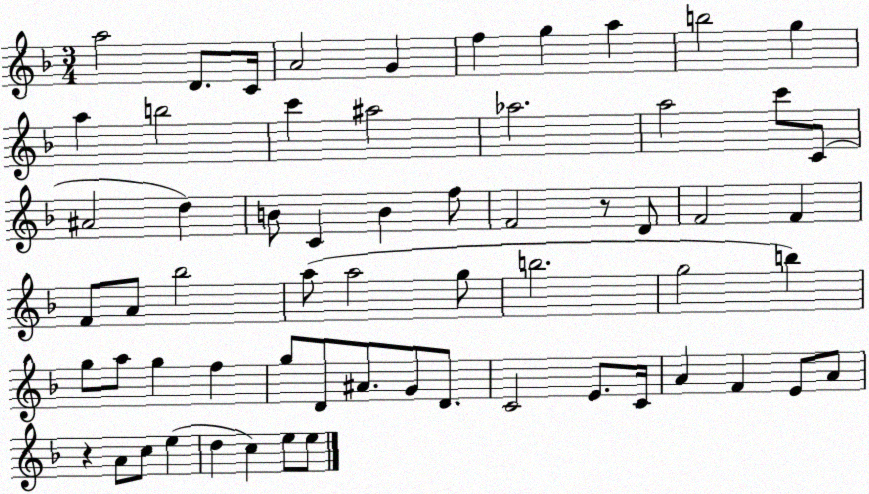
X:1
T:
M:3/4
L:1/8
K:F
a4 D3/2 C/2 | A4 G2 | f2 g2 a2 | =b4 g2 |
a2 =b4 | c'2 ^a4 | _a6 | a4 c' (C |
^A4 d2) | =B C2 =B2 f | F4 z D | F4 F2 |
F A b4 | (a a4 g | =b6 | g4 =b2) |
g a g2 f2 | g D ^A3/2 G D3/2 | C4 E3/2 C/2 | A2 F2 E A |
z2 A c (e2 | d2 c2) e e |]